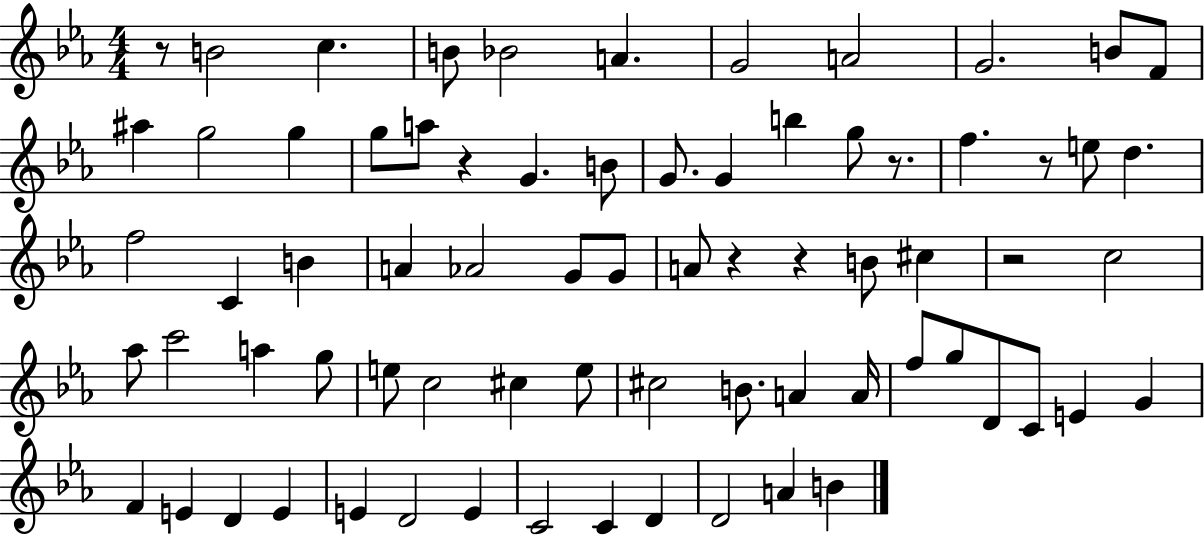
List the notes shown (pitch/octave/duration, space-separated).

R/e B4/h C5/q. B4/e Bb4/h A4/q. G4/h A4/h G4/h. B4/e F4/e A#5/q G5/h G5/q G5/e A5/e R/q G4/q. B4/e G4/e. G4/q B5/q G5/e R/e. F5/q. R/e E5/e D5/q. F5/h C4/q B4/q A4/q Ab4/h G4/e G4/e A4/e R/q R/q B4/e C#5/q R/h C5/h Ab5/e C6/h A5/q G5/e E5/e C5/h C#5/q E5/e C#5/h B4/e. A4/q A4/s F5/e G5/e D4/e C4/e E4/q G4/q F4/q E4/q D4/q E4/q E4/q D4/h E4/q C4/h C4/q D4/q D4/h A4/q B4/q